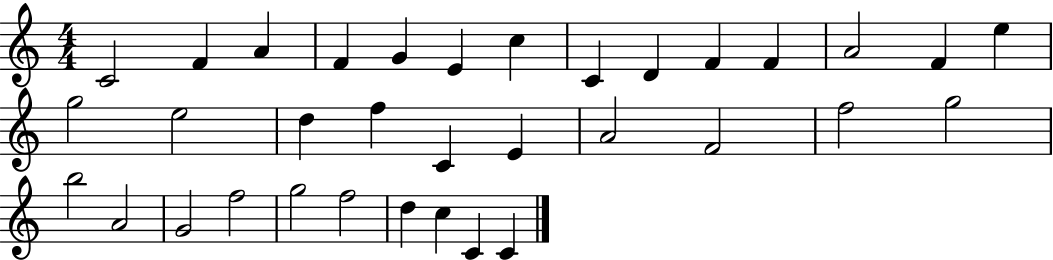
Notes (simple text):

C4/h F4/q A4/q F4/q G4/q E4/q C5/q C4/q D4/q F4/q F4/q A4/h F4/q E5/q G5/h E5/h D5/q F5/q C4/q E4/q A4/h F4/h F5/h G5/h B5/h A4/h G4/h F5/h G5/h F5/h D5/q C5/q C4/q C4/q